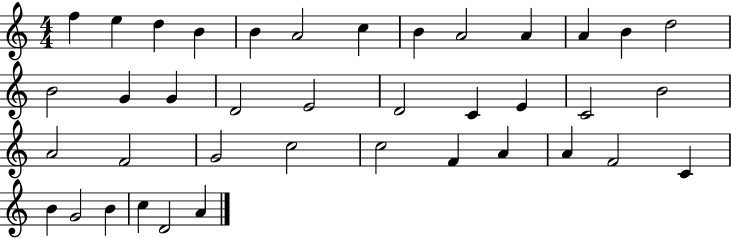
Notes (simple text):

F5/q E5/q D5/q B4/q B4/q A4/h C5/q B4/q A4/h A4/q A4/q B4/q D5/h B4/h G4/q G4/q D4/h E4/h D4/h C4/q E4/q C4/h B4/h A4/h F4/h G4/h C5/h C5/h F4/q A4/q A4/q F4/h C4/q B4/q G4/h B4/q C5/q D4/h A4/q